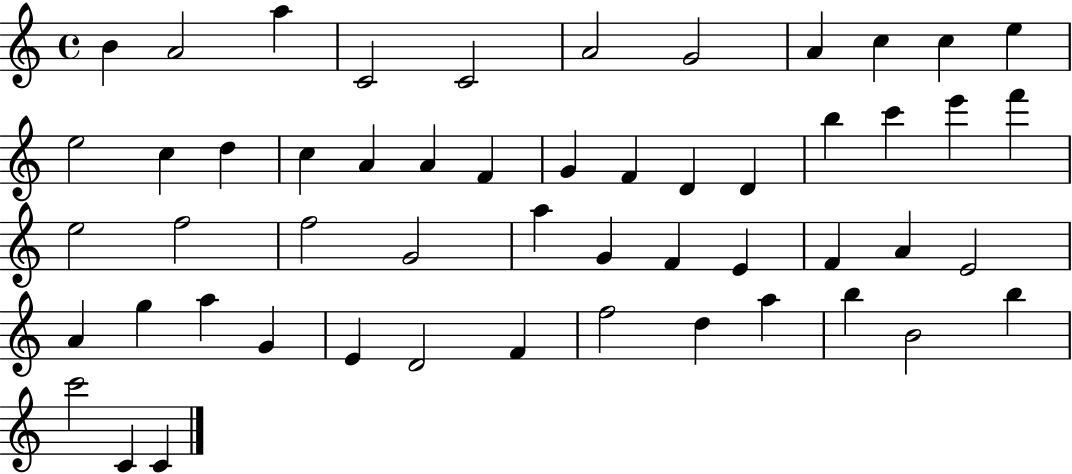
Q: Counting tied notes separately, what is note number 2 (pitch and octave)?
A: A4